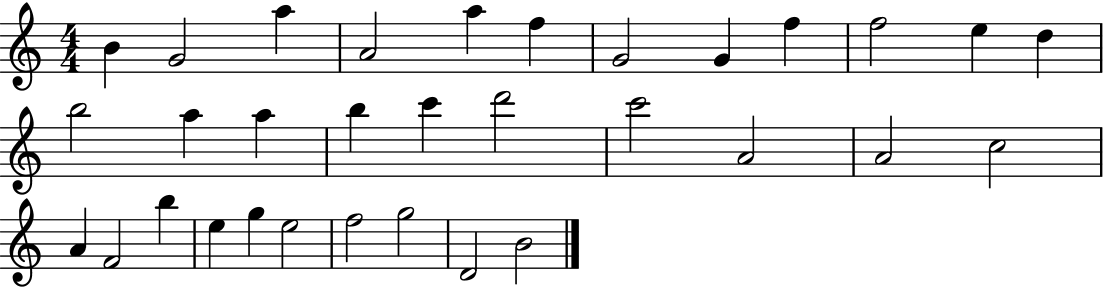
B4/q G4/h A5/q A4/h A5/q F5/q G4/h G4/q F5/q F5/h E5/q D5/q B5/h A5/q A5/q B5/q C6/q D6/h C6/h A4/h A4/h C5/h A4/q F4/h B5/q E5/q G5/q E5/h F5/h G5/h D4/h B4/h